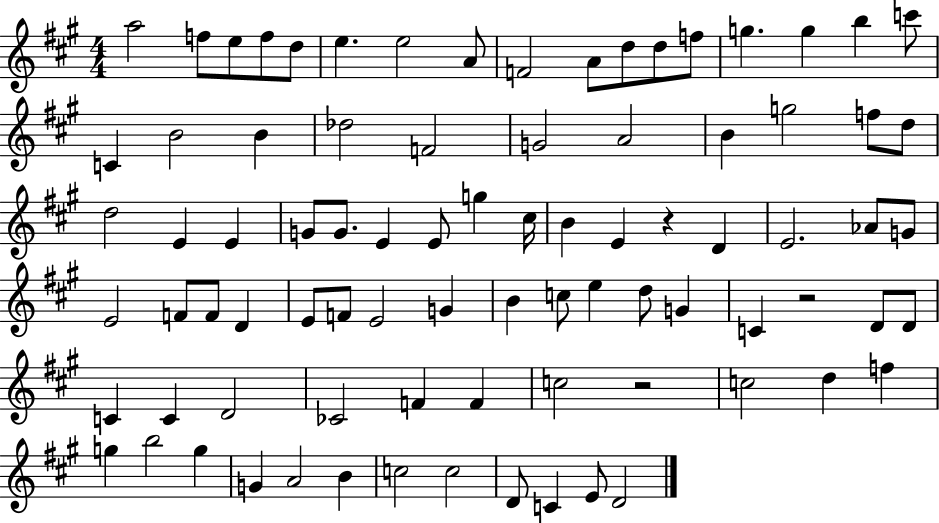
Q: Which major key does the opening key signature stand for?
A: A major